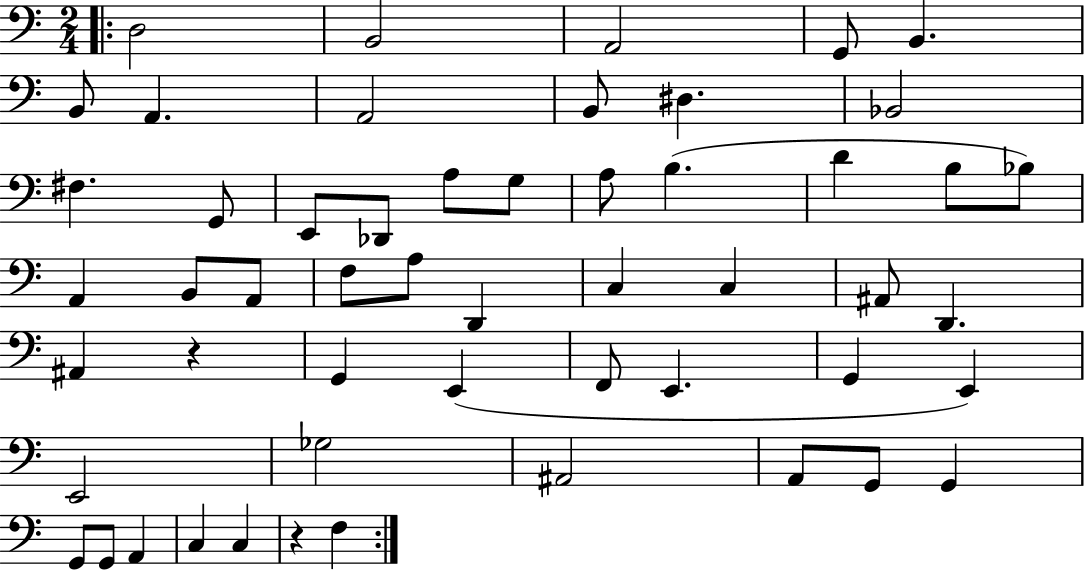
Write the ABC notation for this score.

X:1
T:
M:2/4
L:1/8
K:C clef=bass
|: D,4 | B,,4 | A,,4 | G,, B,,3 |
B,, A,,3 | A,,4 | B,, ^D,3 | _B,,4 |
^F,3 G,, | E,, _D,, A, G, | A, (B,3 | D2 B, _B,) |
A,,2 B,, A,, | F, A, D,,2 | C,2 C,2 | ^A,, D,,3 |
^A,,2 z2 | G,,2 (E,,2 | F,, E,,3 | G,,2 E,,2) |
E,,4 | _G,4 | ^A,,4 | A,, G,, G,,2 |
G,, G,, A,,2 | C,2 C,2 | z2 F,2 :|